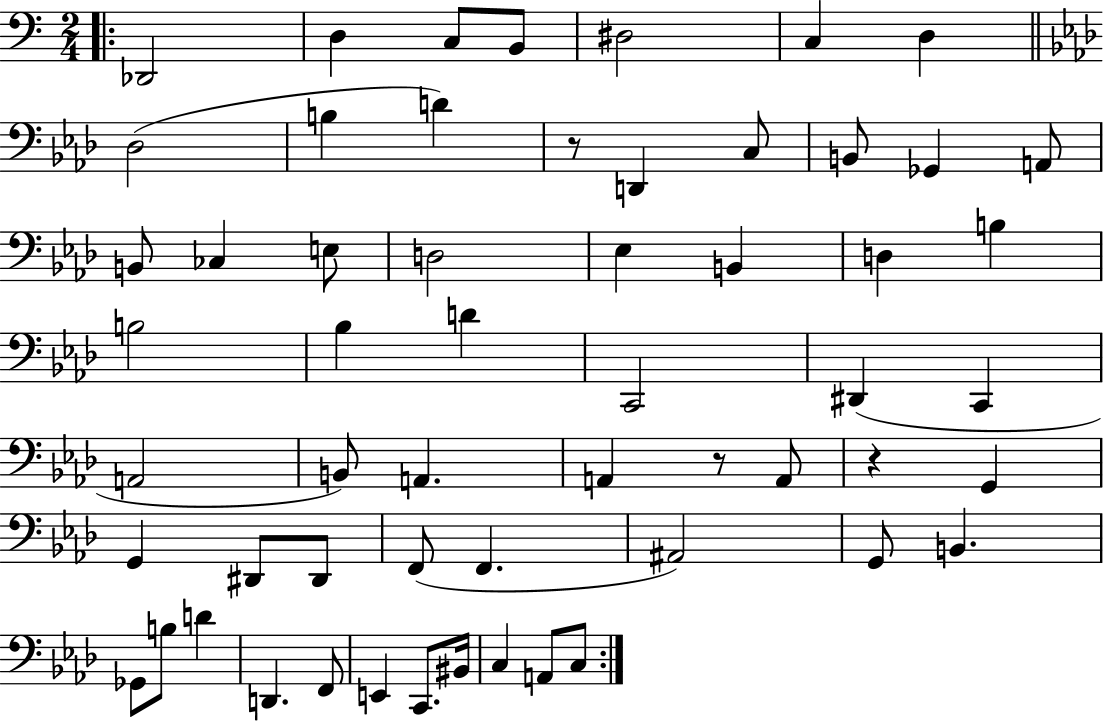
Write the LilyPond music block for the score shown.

{
  \clef bass
  \numericTimeSignature
  \time 2/4
  \key c \major
  \repeat volta 2 { \bar ".|:" des,2 | d4 c8 b,8 | dis2 | c4 d4 | \break \bar "||" \break \key aes \major des2( | b4 d'4) | r8 d,4 c8 | b,8 ges,4 a,8 | \break b,8 ces4 e8 | d2 | ees4 b,4 | d4 b4 | \break b2 | bes4 d'4 | c,2 | dis,4( c,4 | \break a,2 | b,8) a,4. | a,4 r8 a,8 | r4 g,4 | \break g,4 dis,8 dis,8 | f,8( f,4. | ais,2) | g,8 b,4. | \break ges,8 b8 d'4 | d,4. f,8 | e,4 c,8. bis,16 | c4 a,8 c8 | \break }
}